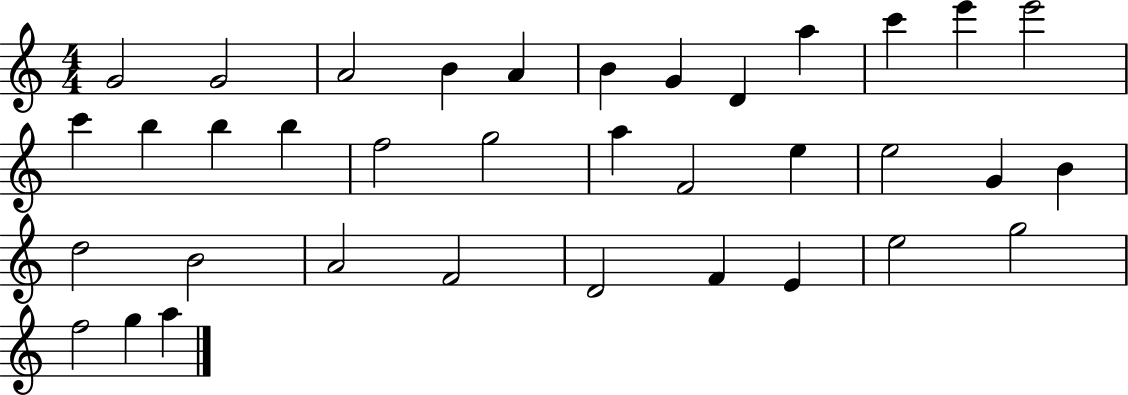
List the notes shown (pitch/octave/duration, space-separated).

G4/h G4/h A4/h B4/q A4/q B4/q G4/q D4/q A5/q C6/q E6/q E6/h C6/q B5/q B5/q B5/q F5/h G5/h A5/q F4/h E5/q E5/h G4/q B4/q D5/h B4/h A4/h F4/h D4/h F4/q E4/q E5/h G5/h F5/h G5/q A5/q